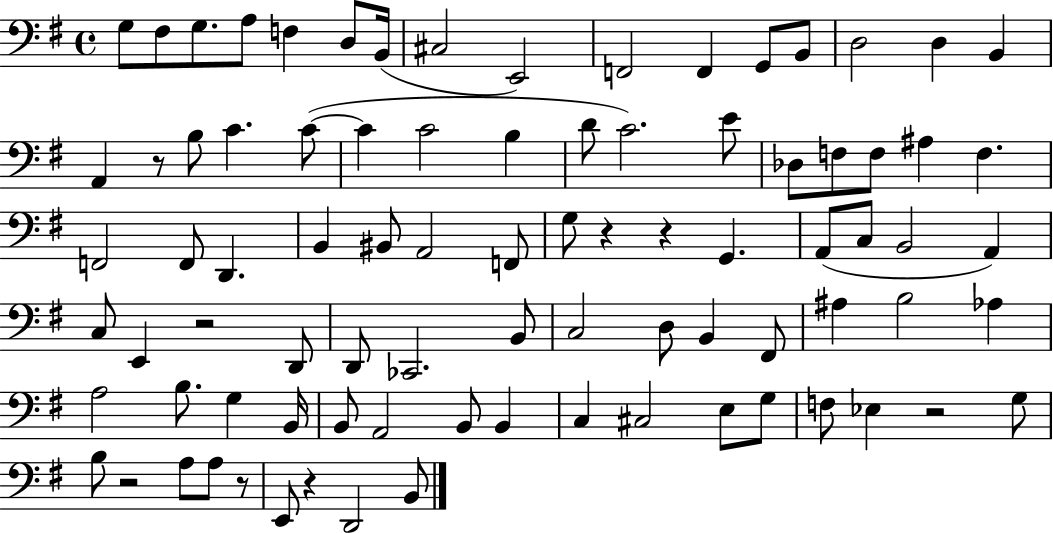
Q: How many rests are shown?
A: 8